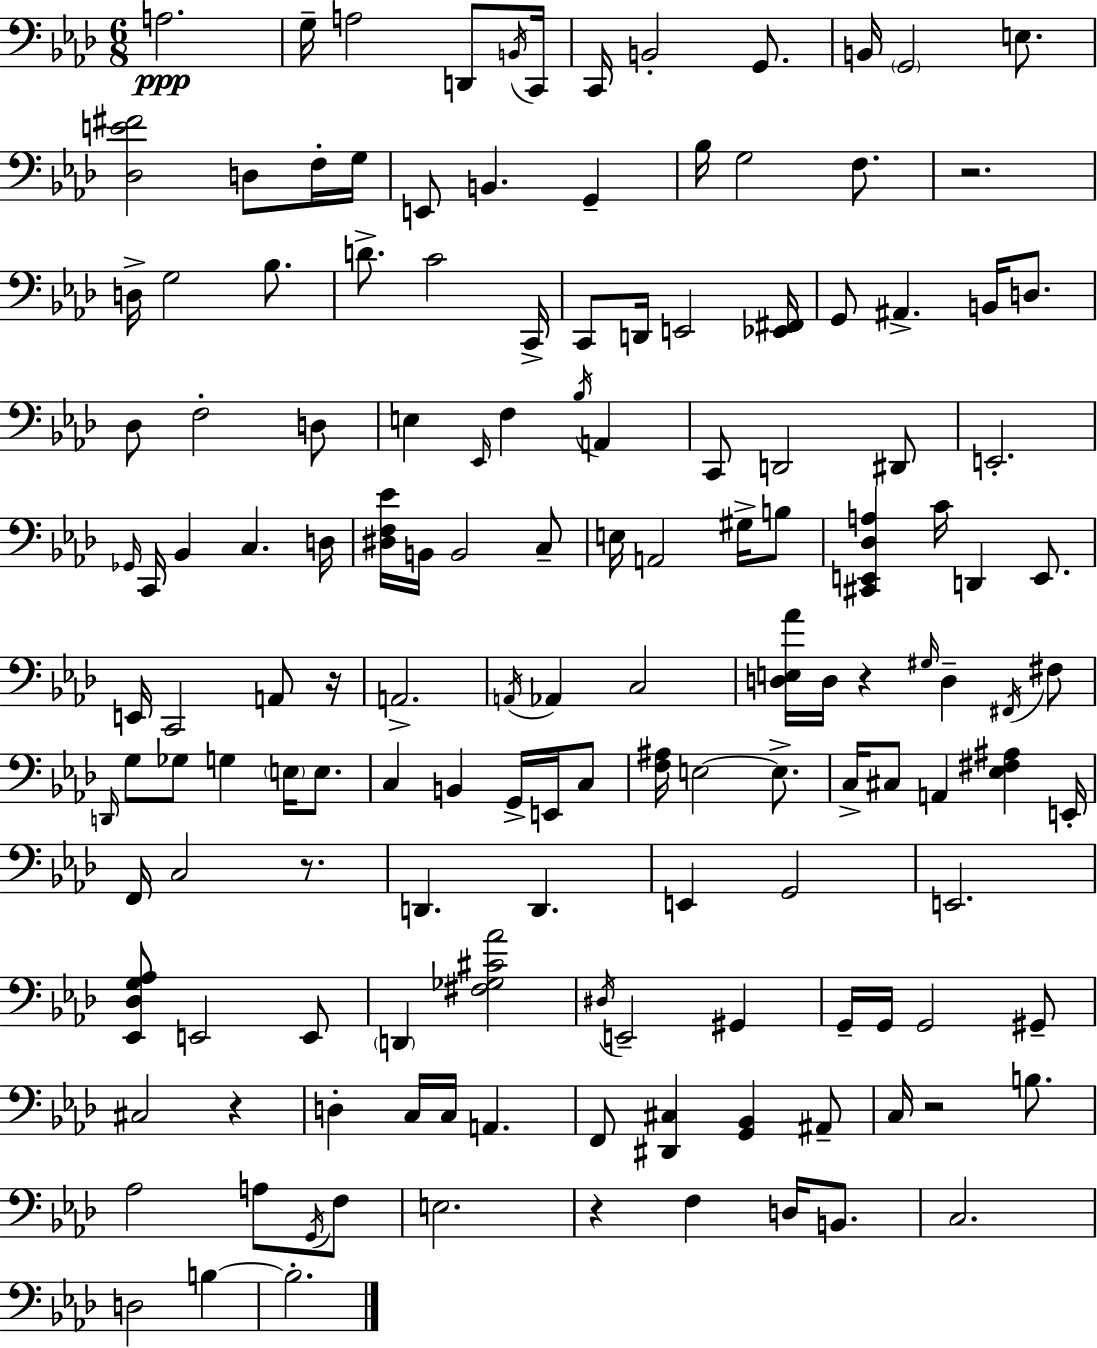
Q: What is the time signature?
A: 6/8